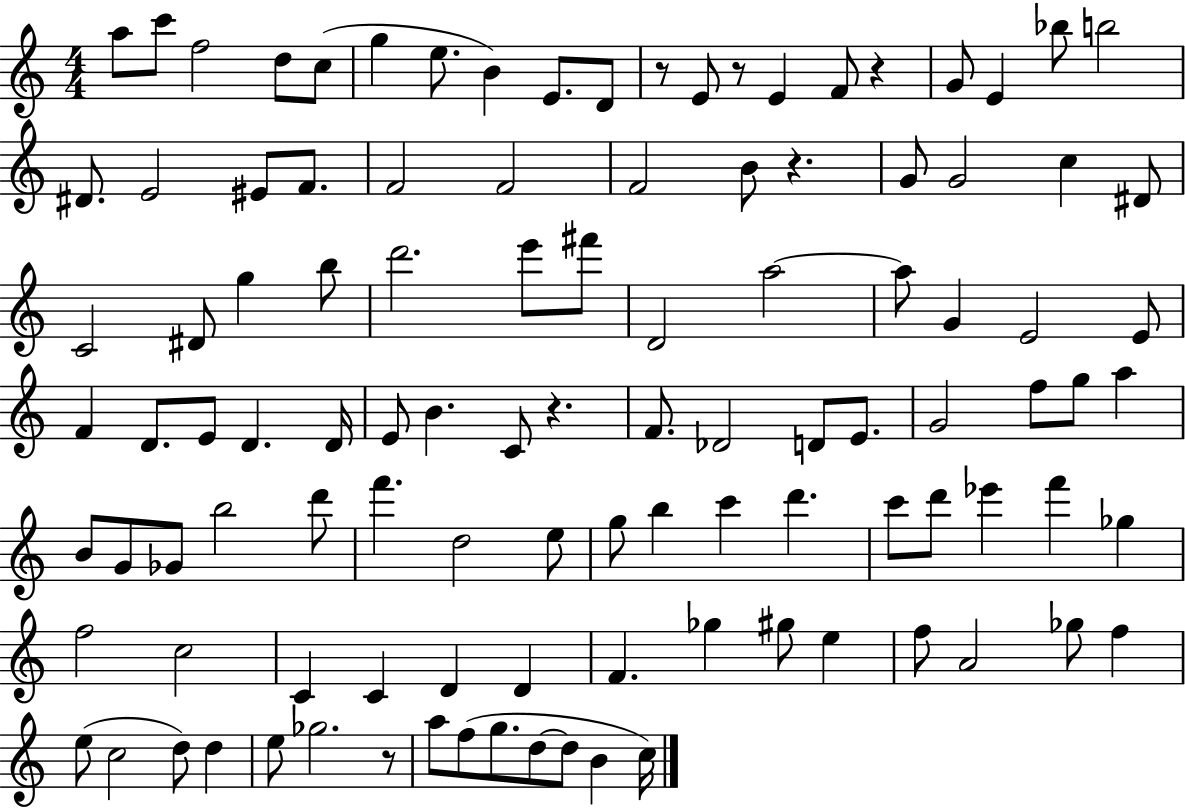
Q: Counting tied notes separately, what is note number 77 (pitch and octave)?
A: C5